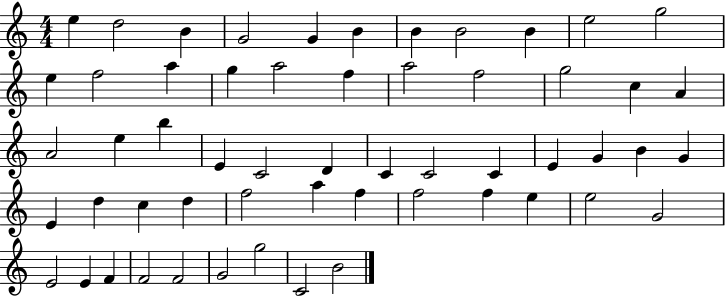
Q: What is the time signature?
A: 4/4